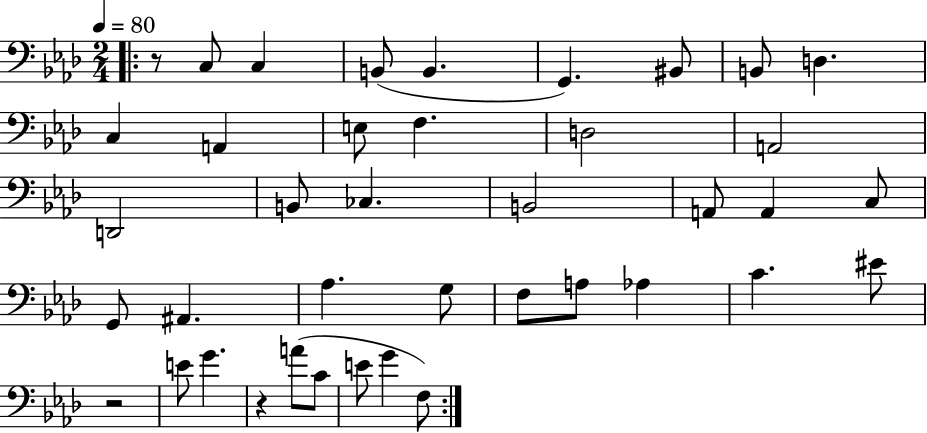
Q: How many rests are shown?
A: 3